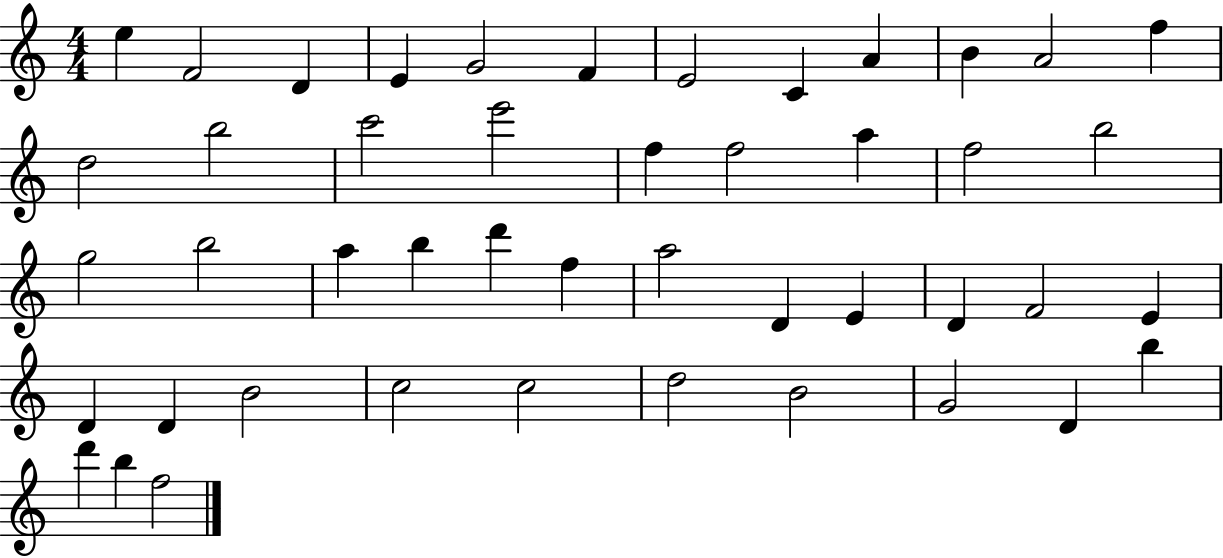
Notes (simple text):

E5/q F4/h D4/q E4/q G4/h F4/q E4/h C4/q A4/q B4/q A4/h F5/q D5/h B5/h C6/h E6/h F5/q F5/h A5/q F5/h B5/h G5/h B5/h A5/q B5/q D6/q F5/q A5/h D4/q E4/q D4/q F4/h E4/q D4/q D4/q B4/h C5/h C5/h D5/h B4/h G4/h D4/q B5/q D6/q B5/q F5/h